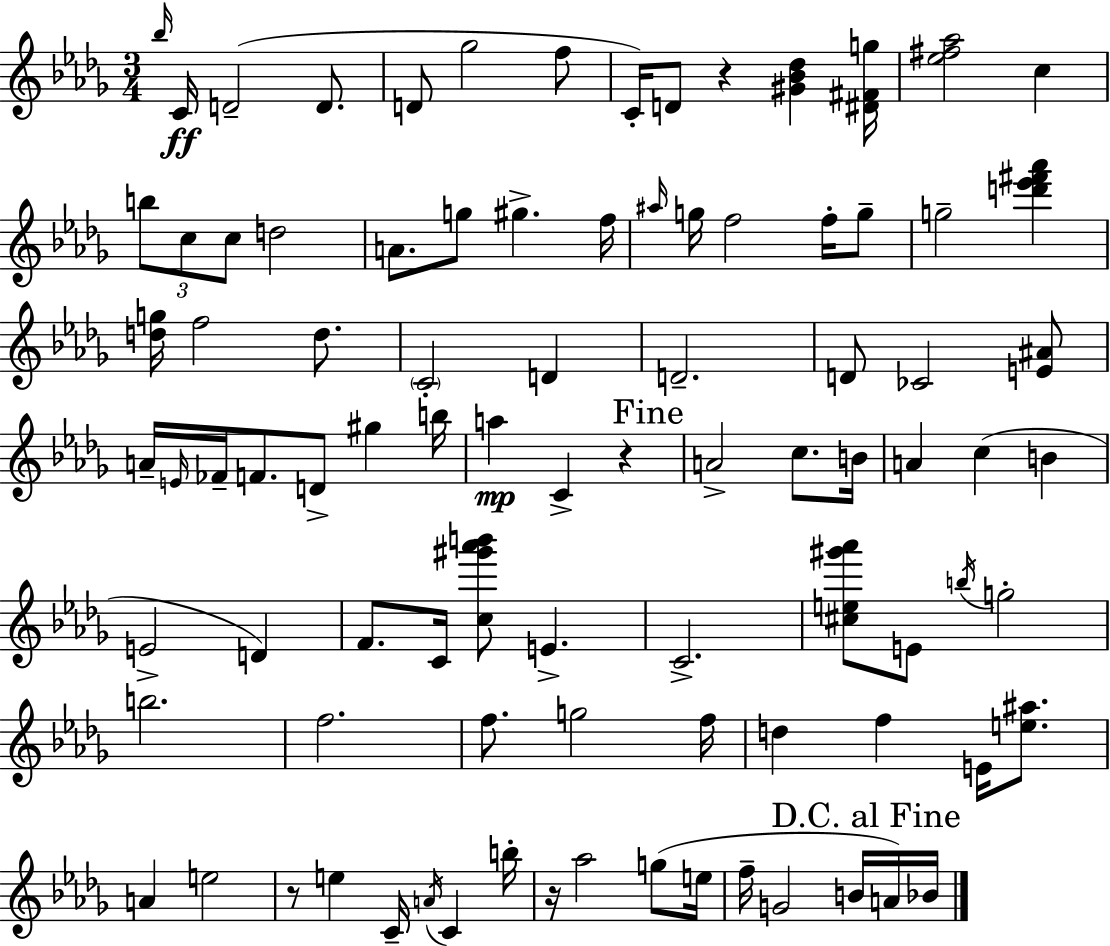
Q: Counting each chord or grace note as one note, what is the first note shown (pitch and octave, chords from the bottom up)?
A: Bb5